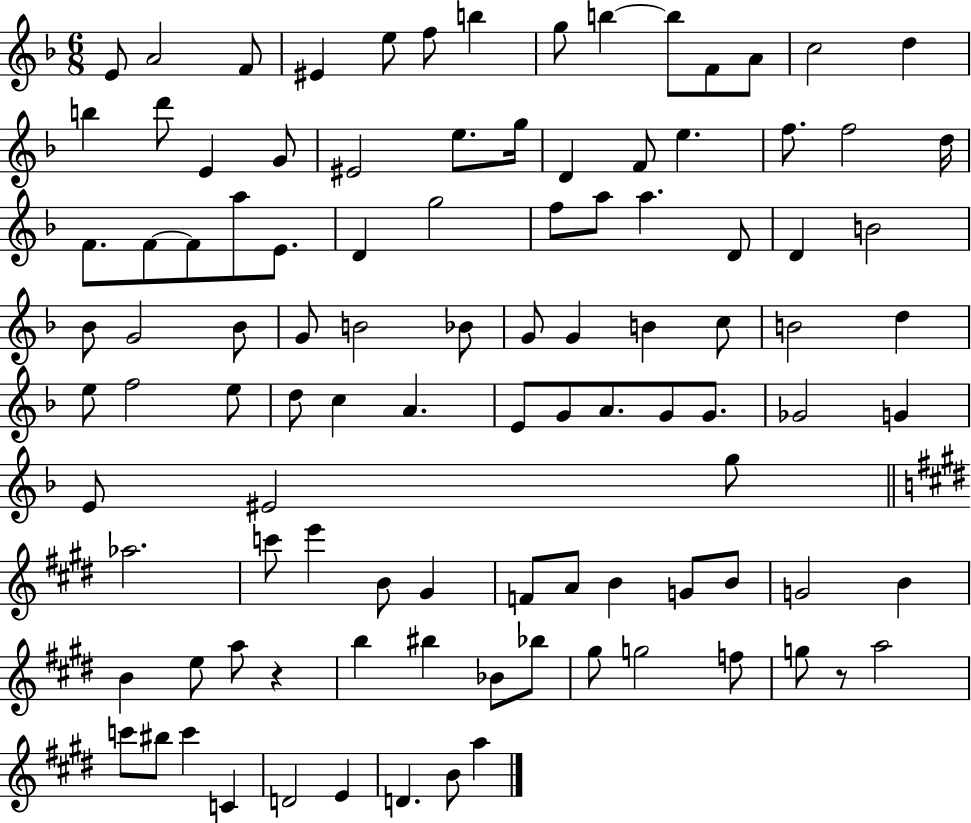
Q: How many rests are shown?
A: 2